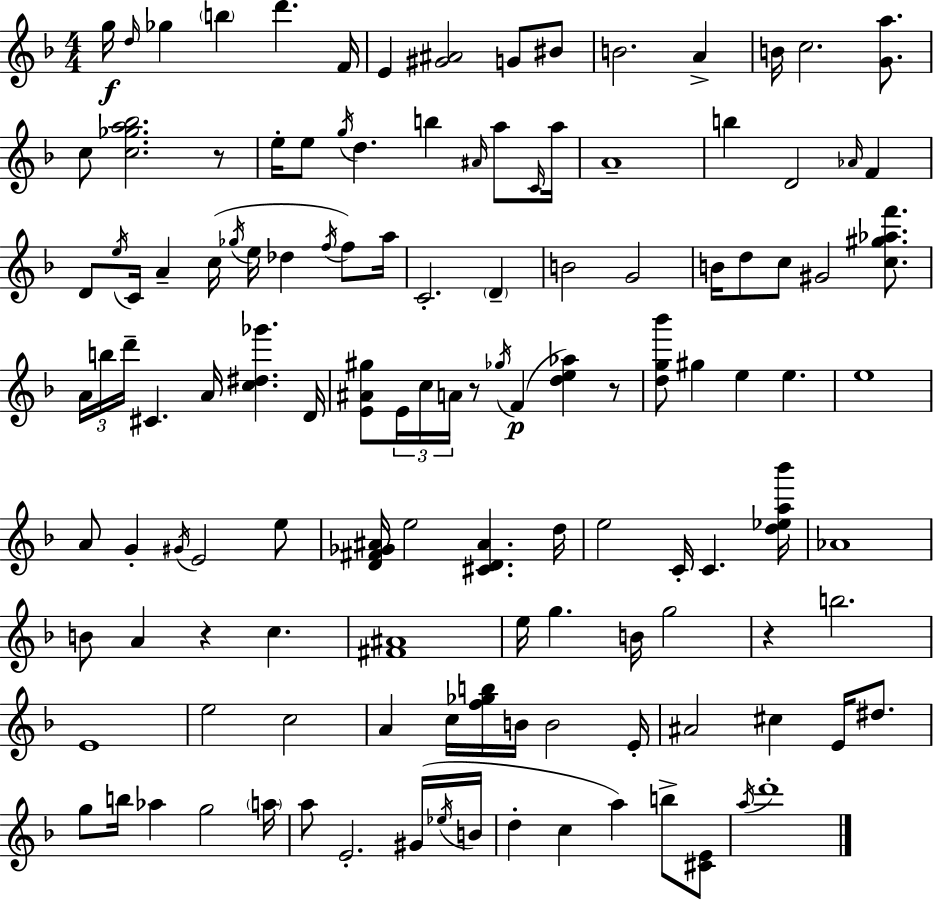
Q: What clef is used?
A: treble